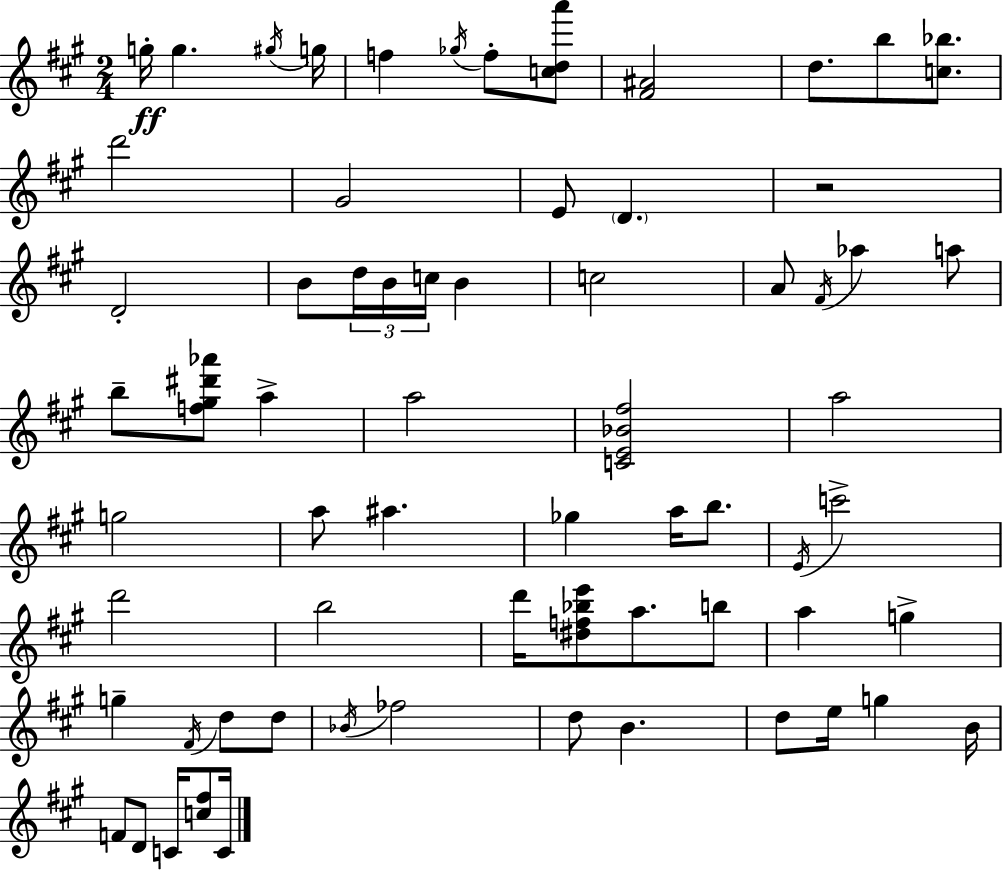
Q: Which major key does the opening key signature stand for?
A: A major